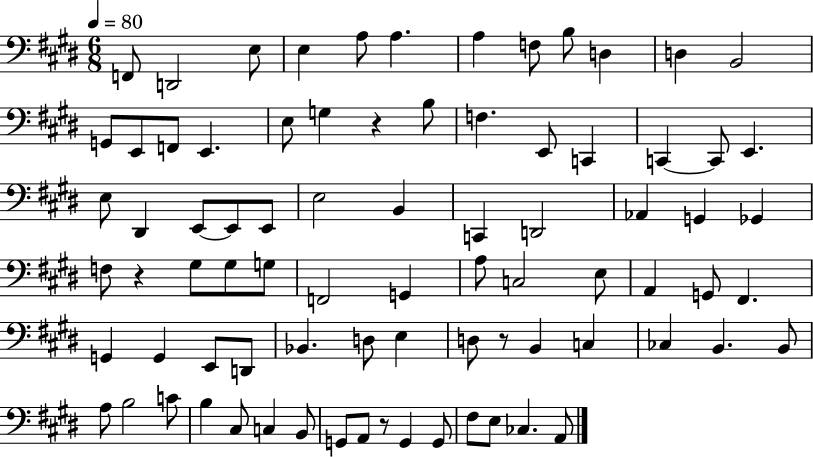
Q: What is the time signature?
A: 6/8